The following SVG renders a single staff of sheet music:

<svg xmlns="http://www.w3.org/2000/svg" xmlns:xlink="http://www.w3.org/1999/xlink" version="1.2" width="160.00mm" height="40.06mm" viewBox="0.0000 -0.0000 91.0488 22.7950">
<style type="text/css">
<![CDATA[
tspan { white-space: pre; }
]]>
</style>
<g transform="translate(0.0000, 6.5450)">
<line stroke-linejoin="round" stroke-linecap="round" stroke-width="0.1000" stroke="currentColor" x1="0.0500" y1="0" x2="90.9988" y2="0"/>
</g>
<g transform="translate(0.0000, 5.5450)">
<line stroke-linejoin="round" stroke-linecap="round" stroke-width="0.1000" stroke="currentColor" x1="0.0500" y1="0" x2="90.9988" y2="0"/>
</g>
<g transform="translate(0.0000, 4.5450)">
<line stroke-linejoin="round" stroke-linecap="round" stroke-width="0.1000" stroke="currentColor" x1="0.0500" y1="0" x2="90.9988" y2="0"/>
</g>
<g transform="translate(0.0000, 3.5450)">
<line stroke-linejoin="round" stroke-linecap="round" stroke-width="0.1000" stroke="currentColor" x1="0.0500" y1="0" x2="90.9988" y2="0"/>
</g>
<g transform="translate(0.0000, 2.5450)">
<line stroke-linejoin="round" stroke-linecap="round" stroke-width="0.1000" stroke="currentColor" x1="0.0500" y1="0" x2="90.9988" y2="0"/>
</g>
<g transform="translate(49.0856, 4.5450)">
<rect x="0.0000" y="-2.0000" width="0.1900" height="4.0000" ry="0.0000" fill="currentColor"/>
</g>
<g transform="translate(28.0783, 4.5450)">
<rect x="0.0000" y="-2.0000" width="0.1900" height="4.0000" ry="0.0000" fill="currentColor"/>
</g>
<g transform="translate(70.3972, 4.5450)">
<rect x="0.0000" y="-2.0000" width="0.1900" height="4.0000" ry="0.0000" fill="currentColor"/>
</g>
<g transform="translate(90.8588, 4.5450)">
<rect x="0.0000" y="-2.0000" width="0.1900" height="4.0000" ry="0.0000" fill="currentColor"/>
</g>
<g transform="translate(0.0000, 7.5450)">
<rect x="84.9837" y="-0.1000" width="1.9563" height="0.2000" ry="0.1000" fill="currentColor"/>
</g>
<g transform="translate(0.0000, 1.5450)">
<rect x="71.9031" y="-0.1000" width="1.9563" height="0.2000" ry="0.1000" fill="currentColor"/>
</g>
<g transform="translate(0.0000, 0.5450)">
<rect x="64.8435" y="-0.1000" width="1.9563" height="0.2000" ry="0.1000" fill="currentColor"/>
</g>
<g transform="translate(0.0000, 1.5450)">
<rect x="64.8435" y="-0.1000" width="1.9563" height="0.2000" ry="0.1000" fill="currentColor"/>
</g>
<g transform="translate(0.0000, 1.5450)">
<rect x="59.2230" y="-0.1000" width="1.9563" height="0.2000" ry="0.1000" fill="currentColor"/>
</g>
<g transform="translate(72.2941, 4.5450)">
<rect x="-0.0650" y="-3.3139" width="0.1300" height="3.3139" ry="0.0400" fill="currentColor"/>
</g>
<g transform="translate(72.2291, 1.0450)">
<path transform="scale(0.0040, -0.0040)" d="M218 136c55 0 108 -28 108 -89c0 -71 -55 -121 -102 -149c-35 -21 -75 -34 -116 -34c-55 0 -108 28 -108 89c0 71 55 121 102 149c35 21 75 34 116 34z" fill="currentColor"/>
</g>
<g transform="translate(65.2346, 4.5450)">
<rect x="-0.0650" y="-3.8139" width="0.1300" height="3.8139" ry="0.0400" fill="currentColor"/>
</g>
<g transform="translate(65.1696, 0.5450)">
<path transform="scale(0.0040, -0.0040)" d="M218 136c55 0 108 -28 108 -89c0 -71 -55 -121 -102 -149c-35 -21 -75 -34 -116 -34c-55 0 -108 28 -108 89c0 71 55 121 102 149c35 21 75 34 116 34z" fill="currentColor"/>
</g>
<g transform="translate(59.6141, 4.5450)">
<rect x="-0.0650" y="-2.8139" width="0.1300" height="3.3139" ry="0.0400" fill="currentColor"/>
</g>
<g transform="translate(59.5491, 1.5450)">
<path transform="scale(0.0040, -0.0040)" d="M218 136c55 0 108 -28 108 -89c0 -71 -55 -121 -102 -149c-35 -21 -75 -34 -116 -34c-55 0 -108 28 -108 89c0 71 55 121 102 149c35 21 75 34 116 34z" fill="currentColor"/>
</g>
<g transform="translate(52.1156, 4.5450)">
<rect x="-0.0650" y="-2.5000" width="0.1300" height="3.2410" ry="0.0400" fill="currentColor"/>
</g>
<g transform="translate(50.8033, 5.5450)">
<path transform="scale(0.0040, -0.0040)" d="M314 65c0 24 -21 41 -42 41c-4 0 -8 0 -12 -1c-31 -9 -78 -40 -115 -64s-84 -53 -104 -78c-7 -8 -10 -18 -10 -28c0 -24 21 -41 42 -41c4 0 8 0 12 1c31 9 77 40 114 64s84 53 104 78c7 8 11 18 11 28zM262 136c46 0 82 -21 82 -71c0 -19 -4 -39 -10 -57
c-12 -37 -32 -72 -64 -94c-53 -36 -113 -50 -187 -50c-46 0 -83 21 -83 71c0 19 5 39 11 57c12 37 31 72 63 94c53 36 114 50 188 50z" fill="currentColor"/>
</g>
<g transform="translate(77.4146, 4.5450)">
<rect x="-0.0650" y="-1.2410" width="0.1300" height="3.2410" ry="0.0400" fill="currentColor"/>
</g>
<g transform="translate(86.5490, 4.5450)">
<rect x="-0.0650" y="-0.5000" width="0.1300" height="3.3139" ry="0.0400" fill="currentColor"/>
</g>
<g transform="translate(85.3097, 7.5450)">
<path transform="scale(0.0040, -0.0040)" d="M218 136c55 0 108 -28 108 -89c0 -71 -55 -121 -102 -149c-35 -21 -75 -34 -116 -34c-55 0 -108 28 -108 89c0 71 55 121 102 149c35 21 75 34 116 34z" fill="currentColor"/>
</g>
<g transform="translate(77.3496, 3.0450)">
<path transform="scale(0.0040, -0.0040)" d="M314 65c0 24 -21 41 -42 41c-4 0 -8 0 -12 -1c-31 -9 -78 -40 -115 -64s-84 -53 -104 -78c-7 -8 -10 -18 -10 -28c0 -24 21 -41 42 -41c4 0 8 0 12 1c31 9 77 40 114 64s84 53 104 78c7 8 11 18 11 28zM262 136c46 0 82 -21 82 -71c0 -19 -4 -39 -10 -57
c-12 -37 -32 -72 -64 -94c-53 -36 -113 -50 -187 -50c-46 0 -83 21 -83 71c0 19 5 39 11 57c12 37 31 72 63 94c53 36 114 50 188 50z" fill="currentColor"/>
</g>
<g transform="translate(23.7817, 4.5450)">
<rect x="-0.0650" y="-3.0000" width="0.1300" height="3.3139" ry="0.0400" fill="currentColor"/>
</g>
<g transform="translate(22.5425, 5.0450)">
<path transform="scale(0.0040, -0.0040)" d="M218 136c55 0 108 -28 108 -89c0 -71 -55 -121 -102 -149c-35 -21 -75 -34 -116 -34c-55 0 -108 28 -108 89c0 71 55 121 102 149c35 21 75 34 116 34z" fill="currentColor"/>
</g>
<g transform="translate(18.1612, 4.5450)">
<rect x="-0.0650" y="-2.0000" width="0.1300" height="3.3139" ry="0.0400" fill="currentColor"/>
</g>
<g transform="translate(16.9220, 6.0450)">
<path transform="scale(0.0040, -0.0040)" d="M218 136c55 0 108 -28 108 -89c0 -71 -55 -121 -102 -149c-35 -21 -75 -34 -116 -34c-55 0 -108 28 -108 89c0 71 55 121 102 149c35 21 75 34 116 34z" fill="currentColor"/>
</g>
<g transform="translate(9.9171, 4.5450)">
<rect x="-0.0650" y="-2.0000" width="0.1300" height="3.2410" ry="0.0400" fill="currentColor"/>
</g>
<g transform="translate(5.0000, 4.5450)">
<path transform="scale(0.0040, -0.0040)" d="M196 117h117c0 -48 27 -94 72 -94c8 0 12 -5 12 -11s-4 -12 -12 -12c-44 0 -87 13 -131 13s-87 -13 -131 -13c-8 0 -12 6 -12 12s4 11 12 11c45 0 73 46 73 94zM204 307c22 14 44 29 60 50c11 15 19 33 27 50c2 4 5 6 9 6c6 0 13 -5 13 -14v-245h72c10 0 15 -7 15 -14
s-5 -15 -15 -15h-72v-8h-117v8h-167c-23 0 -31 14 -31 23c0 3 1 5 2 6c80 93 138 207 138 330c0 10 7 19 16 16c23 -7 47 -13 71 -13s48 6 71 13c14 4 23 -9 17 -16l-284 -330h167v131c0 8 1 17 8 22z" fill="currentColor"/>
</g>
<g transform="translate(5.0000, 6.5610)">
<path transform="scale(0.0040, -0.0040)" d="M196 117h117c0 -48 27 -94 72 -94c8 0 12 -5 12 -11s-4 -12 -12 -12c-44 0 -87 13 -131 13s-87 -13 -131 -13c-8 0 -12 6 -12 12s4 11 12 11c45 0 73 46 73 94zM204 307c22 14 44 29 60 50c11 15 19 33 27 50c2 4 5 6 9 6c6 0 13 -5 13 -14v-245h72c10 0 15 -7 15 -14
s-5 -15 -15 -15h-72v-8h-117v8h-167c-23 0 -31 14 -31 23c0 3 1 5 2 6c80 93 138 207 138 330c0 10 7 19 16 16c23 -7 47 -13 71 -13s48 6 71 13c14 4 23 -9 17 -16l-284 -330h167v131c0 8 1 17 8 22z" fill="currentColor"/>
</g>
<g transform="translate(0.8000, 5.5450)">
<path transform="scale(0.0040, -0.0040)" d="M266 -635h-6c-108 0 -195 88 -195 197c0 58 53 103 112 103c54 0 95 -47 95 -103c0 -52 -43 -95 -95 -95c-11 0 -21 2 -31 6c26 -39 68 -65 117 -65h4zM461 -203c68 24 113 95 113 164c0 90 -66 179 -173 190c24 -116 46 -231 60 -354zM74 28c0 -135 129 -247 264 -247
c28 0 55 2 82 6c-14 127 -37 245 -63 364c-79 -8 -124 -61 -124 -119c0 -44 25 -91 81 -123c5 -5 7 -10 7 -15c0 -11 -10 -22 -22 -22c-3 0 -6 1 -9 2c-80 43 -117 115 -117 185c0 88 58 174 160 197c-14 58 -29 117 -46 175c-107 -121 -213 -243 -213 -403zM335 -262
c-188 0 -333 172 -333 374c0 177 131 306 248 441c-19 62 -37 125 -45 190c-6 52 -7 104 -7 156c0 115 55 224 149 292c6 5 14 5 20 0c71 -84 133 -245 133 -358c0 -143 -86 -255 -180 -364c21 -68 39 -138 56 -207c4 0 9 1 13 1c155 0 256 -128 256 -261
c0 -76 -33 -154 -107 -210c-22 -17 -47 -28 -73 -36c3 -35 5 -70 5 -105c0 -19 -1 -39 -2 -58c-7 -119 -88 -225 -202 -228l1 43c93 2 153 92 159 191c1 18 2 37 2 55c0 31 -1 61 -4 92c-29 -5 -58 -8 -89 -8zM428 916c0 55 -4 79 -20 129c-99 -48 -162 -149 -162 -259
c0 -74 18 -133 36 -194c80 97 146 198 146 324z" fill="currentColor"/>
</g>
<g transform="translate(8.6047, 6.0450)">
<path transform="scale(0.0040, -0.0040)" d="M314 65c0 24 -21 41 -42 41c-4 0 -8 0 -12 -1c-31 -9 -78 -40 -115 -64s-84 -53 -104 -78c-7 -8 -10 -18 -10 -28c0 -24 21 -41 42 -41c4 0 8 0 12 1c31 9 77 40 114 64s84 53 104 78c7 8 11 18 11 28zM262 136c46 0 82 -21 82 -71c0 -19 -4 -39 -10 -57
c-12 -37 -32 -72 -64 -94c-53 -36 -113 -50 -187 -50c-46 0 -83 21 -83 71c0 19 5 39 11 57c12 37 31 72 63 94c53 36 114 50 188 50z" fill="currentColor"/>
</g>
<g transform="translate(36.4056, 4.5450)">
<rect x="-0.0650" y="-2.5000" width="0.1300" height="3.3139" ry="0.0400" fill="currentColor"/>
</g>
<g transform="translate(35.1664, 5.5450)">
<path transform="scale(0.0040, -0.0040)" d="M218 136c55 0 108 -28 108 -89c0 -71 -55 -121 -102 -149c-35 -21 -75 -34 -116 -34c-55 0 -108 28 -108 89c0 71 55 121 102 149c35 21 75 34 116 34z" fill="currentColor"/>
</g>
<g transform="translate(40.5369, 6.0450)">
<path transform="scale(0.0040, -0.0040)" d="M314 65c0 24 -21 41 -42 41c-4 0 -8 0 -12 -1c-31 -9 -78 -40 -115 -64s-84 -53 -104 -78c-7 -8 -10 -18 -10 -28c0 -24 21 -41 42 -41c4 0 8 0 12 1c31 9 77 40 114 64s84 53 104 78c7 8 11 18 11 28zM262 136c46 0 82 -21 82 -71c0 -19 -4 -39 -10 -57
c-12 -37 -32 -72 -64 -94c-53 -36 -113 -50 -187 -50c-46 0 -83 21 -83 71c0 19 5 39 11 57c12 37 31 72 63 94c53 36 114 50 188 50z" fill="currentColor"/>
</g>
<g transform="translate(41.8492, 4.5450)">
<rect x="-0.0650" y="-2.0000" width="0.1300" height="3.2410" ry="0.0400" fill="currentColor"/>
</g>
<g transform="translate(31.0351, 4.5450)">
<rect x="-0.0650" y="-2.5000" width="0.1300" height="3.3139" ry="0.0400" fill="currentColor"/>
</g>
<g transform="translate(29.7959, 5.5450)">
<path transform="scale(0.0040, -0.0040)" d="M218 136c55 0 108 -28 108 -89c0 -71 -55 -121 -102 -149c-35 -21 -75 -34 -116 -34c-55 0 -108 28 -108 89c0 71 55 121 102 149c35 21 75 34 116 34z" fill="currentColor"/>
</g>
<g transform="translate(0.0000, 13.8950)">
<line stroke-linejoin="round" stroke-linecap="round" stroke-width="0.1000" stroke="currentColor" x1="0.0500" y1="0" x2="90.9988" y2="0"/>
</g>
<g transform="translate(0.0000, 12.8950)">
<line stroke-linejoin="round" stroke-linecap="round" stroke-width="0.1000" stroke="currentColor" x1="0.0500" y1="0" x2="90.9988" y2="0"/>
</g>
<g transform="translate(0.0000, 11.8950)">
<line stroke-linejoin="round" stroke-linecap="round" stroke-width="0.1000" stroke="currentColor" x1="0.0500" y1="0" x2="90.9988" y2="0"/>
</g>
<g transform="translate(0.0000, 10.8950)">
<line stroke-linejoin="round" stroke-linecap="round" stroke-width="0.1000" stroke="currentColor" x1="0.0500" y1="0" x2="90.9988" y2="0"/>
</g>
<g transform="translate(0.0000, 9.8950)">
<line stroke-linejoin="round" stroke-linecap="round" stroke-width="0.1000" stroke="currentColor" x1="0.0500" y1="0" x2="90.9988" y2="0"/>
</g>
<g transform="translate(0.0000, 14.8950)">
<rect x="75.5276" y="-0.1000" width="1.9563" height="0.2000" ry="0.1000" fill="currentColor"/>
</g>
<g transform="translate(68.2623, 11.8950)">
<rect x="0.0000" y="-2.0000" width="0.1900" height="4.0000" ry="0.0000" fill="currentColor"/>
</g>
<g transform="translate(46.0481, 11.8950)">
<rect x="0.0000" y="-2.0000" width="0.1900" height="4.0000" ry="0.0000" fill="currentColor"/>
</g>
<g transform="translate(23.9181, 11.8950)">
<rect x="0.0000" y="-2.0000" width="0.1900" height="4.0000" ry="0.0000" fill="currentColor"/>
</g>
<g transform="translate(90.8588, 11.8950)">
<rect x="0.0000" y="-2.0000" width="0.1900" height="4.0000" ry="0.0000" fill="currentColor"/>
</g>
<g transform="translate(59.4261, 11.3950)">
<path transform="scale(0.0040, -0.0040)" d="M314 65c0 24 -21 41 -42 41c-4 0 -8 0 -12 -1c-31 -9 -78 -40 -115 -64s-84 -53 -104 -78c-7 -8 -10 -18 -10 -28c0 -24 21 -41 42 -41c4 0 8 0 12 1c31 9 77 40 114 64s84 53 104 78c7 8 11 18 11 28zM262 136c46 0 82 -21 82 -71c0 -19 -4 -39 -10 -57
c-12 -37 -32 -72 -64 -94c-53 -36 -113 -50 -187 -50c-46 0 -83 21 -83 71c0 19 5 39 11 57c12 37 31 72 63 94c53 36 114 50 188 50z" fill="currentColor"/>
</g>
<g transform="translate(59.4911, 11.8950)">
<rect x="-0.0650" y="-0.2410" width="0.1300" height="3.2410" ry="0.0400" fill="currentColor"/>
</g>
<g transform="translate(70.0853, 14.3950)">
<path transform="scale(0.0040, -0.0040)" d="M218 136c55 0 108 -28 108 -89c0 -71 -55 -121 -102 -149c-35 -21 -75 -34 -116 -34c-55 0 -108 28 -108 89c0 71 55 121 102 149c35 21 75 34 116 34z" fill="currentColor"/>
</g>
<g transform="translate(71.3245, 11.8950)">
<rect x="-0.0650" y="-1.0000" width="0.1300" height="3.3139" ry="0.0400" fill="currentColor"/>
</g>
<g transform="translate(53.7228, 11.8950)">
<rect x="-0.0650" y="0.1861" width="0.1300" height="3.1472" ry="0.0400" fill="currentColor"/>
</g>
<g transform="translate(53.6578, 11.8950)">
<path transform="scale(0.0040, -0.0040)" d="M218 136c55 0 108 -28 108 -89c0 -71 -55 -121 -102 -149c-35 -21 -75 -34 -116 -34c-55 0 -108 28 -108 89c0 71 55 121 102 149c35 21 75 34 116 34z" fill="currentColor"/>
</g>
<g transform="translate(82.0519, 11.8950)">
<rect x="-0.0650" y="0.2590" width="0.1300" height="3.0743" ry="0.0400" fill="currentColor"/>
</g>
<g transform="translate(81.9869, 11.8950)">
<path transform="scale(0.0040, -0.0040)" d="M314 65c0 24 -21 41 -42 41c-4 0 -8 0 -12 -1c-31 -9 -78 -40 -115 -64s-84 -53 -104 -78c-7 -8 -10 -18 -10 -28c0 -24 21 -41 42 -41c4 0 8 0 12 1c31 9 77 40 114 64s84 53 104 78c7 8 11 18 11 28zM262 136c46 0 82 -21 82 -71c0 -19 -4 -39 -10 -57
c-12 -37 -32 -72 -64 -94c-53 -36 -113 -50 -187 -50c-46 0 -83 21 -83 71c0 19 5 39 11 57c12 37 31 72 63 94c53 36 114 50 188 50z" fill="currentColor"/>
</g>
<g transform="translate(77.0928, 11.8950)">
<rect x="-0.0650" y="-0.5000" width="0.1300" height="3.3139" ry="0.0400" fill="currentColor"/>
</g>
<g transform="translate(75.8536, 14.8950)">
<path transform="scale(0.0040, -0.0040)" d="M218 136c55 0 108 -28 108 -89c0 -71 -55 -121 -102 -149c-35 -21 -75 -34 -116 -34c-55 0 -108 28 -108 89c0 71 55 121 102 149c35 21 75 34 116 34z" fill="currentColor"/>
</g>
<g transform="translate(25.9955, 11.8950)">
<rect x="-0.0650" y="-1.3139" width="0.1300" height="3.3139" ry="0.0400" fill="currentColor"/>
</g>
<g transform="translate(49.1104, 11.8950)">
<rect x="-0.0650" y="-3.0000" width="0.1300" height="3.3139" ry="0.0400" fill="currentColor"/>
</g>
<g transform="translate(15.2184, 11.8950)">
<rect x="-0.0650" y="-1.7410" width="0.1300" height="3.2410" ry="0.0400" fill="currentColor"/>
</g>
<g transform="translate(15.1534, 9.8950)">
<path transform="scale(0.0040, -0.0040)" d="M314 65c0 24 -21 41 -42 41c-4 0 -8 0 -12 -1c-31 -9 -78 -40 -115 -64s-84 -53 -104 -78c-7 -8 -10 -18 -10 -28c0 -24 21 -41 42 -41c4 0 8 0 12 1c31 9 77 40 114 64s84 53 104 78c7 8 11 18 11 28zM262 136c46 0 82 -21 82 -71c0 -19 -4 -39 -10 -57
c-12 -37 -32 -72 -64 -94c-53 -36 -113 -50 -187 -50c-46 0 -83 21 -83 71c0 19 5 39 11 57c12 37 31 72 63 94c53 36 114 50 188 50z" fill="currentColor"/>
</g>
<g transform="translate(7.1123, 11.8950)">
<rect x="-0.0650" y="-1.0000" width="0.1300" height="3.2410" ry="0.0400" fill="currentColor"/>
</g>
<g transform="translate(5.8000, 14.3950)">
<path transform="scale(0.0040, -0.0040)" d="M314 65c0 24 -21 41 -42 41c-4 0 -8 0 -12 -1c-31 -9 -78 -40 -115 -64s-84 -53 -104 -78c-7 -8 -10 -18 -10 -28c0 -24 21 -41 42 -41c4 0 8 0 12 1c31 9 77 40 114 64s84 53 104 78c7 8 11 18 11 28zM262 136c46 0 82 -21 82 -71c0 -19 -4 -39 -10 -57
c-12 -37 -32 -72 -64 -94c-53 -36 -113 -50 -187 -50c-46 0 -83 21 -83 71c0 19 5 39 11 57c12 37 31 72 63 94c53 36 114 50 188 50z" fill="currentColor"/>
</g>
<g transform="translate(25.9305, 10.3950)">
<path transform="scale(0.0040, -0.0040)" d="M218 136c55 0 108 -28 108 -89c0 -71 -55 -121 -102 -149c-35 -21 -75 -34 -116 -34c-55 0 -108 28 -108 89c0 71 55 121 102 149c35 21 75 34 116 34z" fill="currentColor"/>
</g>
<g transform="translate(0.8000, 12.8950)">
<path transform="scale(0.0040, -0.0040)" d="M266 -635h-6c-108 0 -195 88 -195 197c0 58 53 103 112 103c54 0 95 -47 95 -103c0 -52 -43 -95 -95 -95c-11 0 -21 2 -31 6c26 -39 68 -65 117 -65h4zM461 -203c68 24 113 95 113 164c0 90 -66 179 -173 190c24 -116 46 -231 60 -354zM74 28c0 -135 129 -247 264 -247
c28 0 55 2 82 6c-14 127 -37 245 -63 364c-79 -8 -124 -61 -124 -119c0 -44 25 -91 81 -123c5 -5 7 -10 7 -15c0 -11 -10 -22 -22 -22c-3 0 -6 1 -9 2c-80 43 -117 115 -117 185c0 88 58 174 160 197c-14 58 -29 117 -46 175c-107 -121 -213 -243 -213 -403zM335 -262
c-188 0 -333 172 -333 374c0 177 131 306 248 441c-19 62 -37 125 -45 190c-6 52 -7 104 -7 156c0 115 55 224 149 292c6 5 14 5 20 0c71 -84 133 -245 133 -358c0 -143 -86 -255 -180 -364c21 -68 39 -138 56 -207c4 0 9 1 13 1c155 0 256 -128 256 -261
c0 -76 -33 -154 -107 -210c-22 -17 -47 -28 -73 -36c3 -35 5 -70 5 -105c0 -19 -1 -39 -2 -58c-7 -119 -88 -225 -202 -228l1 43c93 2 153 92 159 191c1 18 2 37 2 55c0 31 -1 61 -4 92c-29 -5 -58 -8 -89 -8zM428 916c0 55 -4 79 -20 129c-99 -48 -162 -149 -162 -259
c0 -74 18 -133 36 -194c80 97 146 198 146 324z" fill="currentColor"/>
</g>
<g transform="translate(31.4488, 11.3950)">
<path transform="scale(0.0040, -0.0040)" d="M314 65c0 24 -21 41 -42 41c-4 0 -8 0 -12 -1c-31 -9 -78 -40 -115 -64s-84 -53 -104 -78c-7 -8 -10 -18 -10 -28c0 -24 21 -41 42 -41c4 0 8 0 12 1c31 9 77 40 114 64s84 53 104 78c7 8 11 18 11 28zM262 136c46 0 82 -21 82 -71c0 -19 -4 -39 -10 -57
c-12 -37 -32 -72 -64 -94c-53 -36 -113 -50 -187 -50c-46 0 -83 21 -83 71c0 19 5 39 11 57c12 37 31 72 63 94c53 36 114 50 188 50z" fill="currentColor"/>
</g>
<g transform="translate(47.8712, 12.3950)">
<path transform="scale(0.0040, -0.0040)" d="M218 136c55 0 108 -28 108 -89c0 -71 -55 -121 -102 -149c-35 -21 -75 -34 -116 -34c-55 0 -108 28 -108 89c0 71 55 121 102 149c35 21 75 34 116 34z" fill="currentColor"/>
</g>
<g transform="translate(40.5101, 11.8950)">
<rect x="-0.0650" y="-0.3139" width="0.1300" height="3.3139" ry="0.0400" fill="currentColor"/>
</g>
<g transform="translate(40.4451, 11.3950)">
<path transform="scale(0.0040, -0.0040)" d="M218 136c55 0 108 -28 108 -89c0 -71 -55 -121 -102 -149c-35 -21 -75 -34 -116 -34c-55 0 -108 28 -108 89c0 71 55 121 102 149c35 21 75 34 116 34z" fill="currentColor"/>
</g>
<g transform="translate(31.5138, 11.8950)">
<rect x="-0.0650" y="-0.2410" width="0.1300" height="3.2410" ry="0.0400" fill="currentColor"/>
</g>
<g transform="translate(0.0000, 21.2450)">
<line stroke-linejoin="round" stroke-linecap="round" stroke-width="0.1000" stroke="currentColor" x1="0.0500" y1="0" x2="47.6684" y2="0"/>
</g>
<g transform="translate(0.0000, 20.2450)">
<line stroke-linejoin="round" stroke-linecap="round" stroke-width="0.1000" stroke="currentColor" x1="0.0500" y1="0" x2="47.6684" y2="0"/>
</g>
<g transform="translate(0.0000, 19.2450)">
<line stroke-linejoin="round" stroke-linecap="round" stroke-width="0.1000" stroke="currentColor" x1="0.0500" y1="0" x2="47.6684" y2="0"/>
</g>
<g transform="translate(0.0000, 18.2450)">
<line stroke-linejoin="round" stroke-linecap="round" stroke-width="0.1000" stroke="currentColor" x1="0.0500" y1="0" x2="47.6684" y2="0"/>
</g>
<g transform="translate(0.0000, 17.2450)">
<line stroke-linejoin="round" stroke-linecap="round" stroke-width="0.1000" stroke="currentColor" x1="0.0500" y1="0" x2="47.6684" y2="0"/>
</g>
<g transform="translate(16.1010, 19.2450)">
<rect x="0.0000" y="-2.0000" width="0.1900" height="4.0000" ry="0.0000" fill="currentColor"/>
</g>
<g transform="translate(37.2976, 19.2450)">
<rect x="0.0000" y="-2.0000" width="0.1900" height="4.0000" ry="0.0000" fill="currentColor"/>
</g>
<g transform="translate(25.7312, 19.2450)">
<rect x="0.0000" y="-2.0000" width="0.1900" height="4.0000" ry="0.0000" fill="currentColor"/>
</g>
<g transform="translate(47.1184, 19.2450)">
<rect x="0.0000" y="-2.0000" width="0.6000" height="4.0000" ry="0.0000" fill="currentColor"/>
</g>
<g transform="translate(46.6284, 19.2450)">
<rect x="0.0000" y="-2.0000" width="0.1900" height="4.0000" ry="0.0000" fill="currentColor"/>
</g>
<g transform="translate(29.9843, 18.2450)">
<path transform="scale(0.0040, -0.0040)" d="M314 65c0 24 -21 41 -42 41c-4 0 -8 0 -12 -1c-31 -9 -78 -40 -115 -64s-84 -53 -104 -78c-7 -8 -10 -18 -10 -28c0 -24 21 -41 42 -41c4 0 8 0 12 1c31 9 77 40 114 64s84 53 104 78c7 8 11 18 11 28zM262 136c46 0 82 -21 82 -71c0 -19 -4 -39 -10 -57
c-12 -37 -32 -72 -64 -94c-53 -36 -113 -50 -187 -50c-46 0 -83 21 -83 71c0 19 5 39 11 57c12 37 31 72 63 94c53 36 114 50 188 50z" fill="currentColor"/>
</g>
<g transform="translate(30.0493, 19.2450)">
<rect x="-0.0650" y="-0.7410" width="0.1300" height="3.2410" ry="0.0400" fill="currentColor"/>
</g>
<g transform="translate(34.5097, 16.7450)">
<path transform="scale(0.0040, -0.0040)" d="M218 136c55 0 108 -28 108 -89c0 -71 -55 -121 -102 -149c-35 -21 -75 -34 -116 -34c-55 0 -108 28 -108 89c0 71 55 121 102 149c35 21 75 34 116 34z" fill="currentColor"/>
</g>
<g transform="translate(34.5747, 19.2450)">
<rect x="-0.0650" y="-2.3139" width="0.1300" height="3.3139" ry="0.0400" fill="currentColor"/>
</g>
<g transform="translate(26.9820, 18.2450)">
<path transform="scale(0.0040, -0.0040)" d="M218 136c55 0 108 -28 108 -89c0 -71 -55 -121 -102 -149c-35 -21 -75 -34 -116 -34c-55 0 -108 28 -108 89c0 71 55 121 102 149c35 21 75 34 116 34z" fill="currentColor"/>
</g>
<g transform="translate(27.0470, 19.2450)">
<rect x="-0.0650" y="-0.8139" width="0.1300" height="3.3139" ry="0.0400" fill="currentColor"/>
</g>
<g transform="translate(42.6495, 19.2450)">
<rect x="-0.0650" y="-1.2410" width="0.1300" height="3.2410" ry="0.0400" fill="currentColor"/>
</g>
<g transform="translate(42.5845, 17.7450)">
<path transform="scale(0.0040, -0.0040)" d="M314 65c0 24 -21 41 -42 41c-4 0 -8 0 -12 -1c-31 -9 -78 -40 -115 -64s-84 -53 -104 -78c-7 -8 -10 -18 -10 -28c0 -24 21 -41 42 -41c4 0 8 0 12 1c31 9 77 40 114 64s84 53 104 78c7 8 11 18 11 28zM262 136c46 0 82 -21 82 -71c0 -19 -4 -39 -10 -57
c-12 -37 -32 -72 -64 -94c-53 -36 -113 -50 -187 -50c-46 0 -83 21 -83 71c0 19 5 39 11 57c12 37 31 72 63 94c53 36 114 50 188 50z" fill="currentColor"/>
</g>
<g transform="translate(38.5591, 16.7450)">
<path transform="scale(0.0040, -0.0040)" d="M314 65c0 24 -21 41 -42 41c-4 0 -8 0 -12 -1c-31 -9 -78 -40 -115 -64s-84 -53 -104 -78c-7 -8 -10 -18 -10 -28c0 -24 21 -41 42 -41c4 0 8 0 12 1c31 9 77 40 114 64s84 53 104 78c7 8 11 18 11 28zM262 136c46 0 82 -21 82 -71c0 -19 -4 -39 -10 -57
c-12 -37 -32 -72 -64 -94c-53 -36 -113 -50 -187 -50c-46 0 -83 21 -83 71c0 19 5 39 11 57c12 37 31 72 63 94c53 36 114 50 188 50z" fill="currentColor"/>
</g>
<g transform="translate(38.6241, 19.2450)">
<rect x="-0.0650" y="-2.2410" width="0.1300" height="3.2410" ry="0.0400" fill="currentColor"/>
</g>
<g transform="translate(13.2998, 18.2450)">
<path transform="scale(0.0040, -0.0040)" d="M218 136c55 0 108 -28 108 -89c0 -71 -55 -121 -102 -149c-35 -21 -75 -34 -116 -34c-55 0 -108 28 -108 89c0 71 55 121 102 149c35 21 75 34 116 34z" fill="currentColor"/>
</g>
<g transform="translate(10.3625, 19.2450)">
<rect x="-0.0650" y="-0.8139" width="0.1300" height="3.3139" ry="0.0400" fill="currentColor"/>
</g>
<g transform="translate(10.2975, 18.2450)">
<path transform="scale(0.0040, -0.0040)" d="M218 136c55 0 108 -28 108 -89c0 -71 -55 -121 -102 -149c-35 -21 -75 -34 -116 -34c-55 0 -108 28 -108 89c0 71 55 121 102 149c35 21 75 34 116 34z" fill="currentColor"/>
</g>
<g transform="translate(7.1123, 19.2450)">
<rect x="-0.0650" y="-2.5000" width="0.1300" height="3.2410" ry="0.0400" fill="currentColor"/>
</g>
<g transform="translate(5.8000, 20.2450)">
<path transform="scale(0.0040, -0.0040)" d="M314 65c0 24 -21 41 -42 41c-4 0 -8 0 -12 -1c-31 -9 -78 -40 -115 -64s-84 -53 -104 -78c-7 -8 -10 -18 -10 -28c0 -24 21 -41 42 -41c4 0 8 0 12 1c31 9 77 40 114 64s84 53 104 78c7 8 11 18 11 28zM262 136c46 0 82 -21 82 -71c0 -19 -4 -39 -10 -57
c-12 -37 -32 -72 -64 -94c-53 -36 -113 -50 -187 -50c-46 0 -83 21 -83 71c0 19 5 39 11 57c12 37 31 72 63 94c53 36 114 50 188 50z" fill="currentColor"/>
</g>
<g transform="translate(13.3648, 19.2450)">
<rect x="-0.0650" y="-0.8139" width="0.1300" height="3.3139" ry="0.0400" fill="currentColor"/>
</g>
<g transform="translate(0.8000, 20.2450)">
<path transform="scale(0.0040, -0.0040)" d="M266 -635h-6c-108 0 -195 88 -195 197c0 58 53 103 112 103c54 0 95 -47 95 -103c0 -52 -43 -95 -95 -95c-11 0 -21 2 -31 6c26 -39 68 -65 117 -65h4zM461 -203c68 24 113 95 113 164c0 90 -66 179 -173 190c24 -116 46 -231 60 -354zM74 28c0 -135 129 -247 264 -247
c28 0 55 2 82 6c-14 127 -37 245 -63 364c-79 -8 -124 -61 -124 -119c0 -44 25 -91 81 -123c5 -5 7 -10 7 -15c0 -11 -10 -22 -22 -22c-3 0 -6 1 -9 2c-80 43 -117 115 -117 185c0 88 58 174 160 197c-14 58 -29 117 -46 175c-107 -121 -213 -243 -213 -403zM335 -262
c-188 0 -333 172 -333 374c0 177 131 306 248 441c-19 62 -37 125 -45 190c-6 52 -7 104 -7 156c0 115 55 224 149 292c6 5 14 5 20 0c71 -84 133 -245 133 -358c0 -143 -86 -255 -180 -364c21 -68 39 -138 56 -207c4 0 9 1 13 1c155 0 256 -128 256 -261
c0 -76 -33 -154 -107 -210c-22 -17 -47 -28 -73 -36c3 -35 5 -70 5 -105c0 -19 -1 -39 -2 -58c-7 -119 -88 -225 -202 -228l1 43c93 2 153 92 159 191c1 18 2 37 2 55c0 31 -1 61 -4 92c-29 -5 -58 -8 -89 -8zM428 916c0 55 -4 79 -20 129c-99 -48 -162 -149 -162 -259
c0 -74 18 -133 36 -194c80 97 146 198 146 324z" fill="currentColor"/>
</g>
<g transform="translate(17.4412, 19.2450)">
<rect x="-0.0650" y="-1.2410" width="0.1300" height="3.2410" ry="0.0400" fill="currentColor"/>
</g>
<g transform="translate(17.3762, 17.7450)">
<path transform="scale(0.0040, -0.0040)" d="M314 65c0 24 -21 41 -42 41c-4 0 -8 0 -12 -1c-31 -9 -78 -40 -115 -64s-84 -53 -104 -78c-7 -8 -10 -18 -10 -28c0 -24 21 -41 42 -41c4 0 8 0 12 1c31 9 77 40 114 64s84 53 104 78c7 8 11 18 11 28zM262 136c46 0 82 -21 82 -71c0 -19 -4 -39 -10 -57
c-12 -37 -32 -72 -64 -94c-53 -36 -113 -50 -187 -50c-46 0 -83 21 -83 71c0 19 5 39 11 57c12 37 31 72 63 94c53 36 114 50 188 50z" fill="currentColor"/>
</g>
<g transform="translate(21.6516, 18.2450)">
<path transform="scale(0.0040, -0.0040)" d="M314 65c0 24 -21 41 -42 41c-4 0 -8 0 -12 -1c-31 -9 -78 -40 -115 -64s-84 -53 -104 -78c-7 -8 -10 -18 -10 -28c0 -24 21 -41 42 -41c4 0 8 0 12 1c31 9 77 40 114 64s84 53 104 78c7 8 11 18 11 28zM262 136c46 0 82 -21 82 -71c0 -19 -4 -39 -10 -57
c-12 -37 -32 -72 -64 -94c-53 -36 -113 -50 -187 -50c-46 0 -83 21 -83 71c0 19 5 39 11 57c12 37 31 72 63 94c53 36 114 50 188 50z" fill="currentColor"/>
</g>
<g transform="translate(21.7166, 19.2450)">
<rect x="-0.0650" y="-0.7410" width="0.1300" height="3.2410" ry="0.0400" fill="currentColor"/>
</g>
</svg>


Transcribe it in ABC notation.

X:1
T:
M:4/4
L:1/8
K:C
F4 F2 A2 | G2 G2 F4 | G4 a2 c'2 | b2 e4 C2 |
D4 f4 | e2 c4 c2 | A2 B2 c4 | D2 C2 B4 |
G4 d2 d2 | e4 d4 | d2 d4 g2 | g4 e4 |]